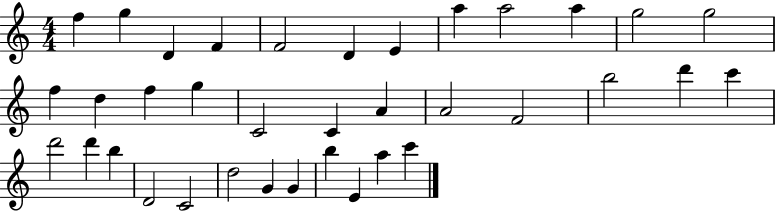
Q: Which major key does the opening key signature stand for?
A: C major